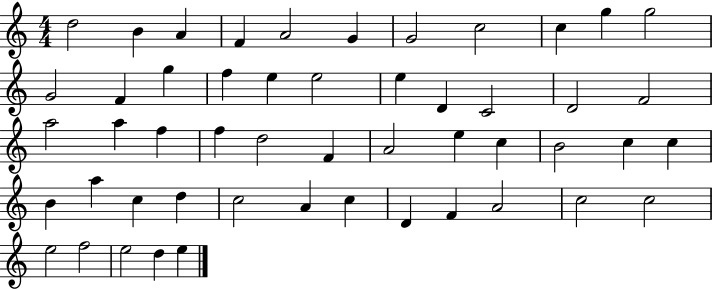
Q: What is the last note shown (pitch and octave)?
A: E5